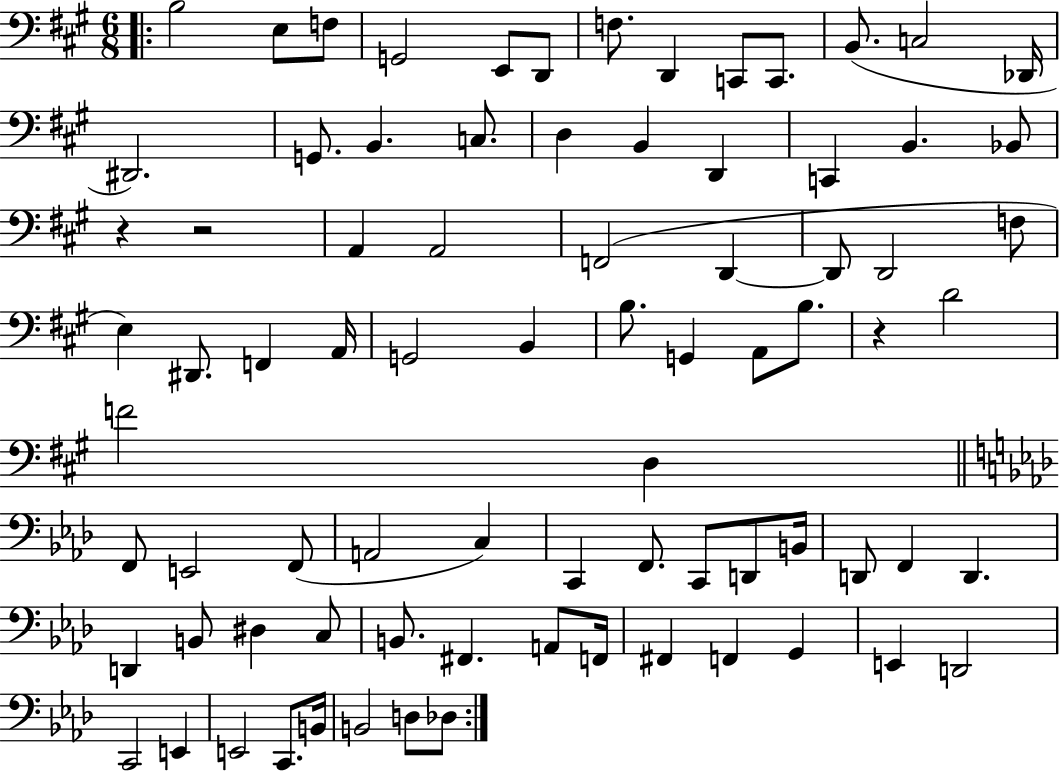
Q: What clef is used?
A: bass